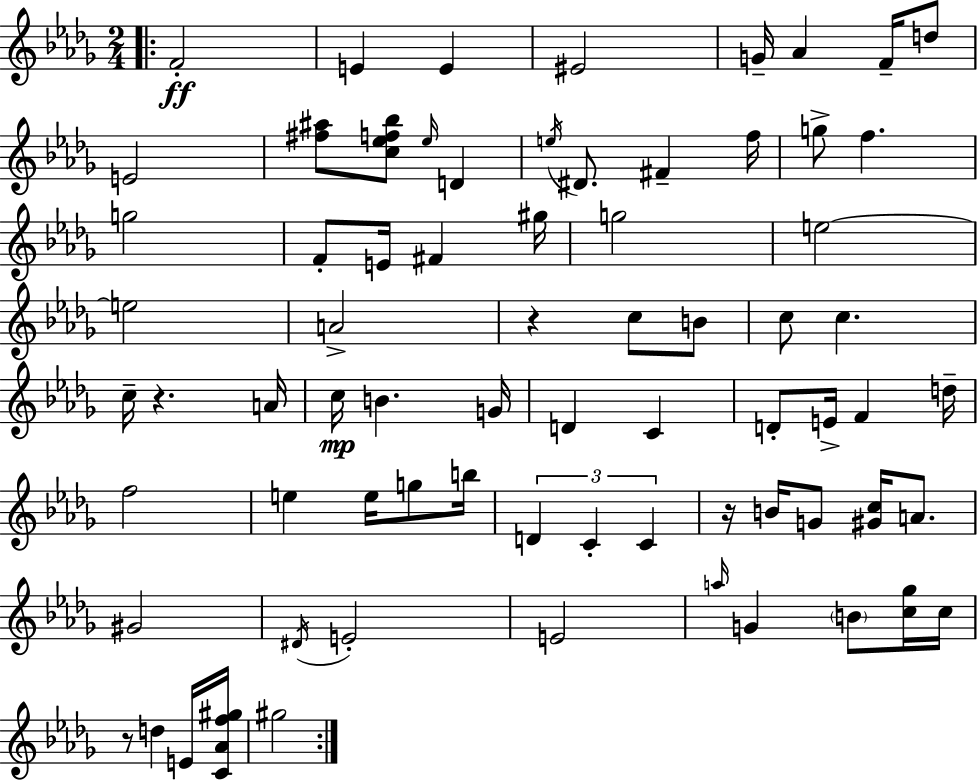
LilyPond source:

{
  \clef treble
  \numericTimeSignature
  \time 2/4
  \key bes \minor
  \repeat volta 2 { \bar ".|:" f'2-.\ff | e'4 e'4 | eis'2 | g'16-- aes'4 f'16-- d''8 | \break e'2 | <fis'' ais''>8 <c'' ees'' f'' bes''>8 \grace { ees''16 } d'4 | \acciaccatura { e''16 } dis'8. fis'4-- f''16 | g''8-> f''4. | \break g''2 | f'8-. e'16 fis'4 gis''16 | g''2 | e''2~ | \break e''2 | a'2-> | r4 c''8 b'8 | c''8 c''4. | \break c''16-- r4. a'16 | c''16\mp b'4. g'16 | d'4 c'4 | d'8-. e'16-> f'4 d''16-- | \break f''2 | e''4 e''16 g''8 b''16 | \tuplet 3/2 { d'4 c'4-. c'4 } | r16 b'16 g'8 <gis' c''>16 a'8. | \break gis'2 | \acciaccatura { dis'16 } e'2-. | e'2 | \grace { a''16 } g'4 \parenthesize b'8 <c'' ges''>16 c''16 | \break r8 d''4 e'16 <c' aes' f'' gis''>16 | gis''2 | }
}